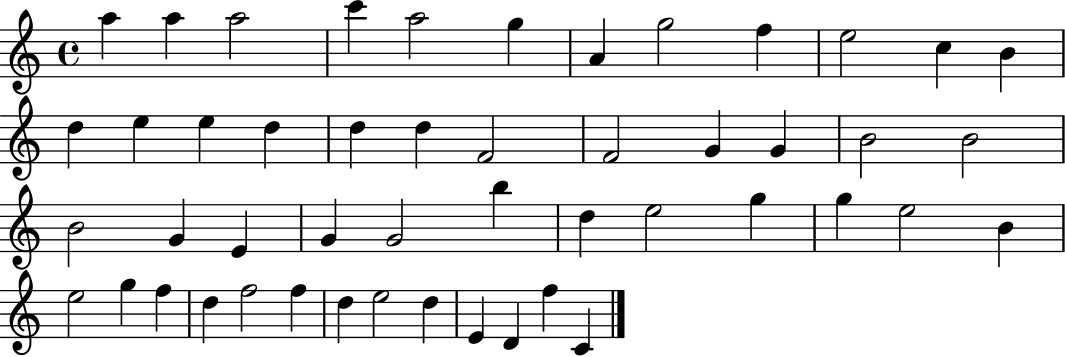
{
  \clef treble
  \time 4/4
  \defaultTimeSignature
  \key c \major
  a''4 a''4 a''2 | c'''4 a''2 g''4 | a'4 g''2 f''4 | e''2 c''4 b'4 | \break d''4 e''4 e''4 d''4 | d''4 d''4 f'2 | f'2 g'4 g'4 | b'2 b'2 | \break b'2 g'4 e'4 | g'4 g'2 b''4 | d''4 e''2 g''4 | g''4 e''2 b'4 | \break e''2 g''4 f''4 | d''4 f''2 f''4 | d''4 e''2 d''4 | e'4 d'4 f''4 c'4 | \break \bar "|."
}